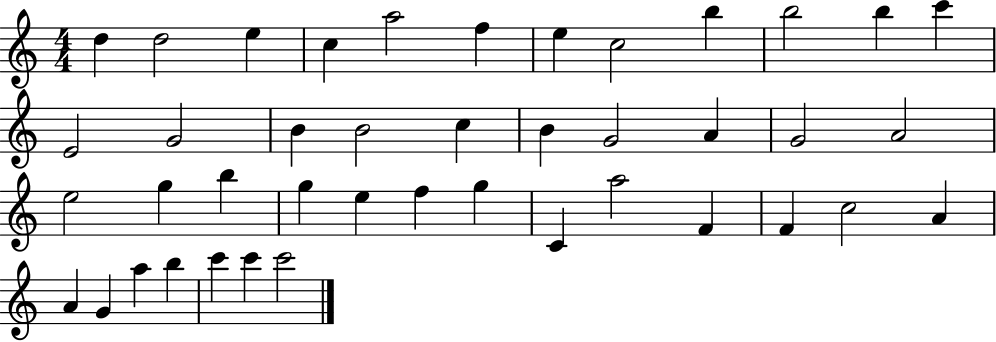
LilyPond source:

{
  \clef treble
  \numericTimeSignature
  \time 4/4
  \key c \major
  d''4 d''2 e''4 | c''4 a''2 f''4 | e''4 c''2 b''4 | b''2 b''4 c'''4 | \break e'2 g'2 | b'4 b'2 c''4 | b'4 g'2 a'4 | g'2 a'2 | \break e''2 g''4 b''4 | g''4 e''4 f''4 g''4 | c'4 a''2 f'4 | f'4 c''2 a'4 | \break a'4 g'4 a''4 b''4 | c'''4 c'''4 c'''2 | \bar "|."
}